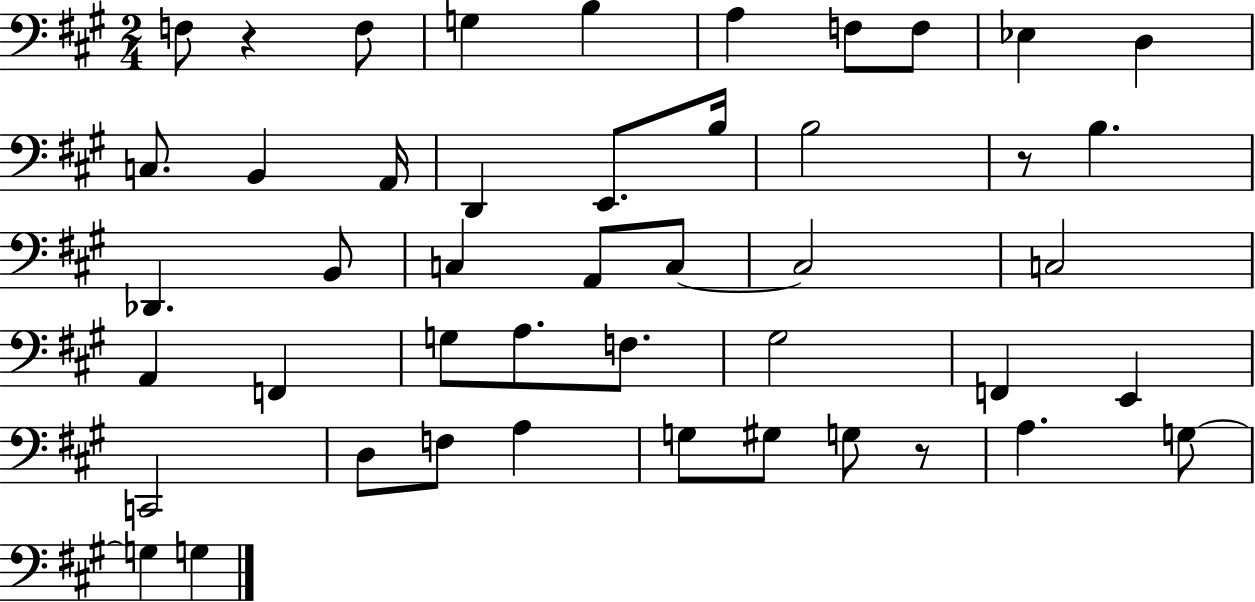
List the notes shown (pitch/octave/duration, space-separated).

F3/e R/q F3/e G3/q B3/q A3/q F3/e F3/e Eb3/q D3/q C3/e. B2/q A2/s D2/q E2/e. B3/s B3/h R/e B3/q. Db2/q. B2/e C3/q A2/e C3/e C3/h C3/h A2/q F2/q G3/e A3/e. F3/e. G#3/h F2/q E2/q C2/h D3/e F3/e A3/q G3/e G#3/e G3/e R/e A3/q. G3/e G3/q G3/q